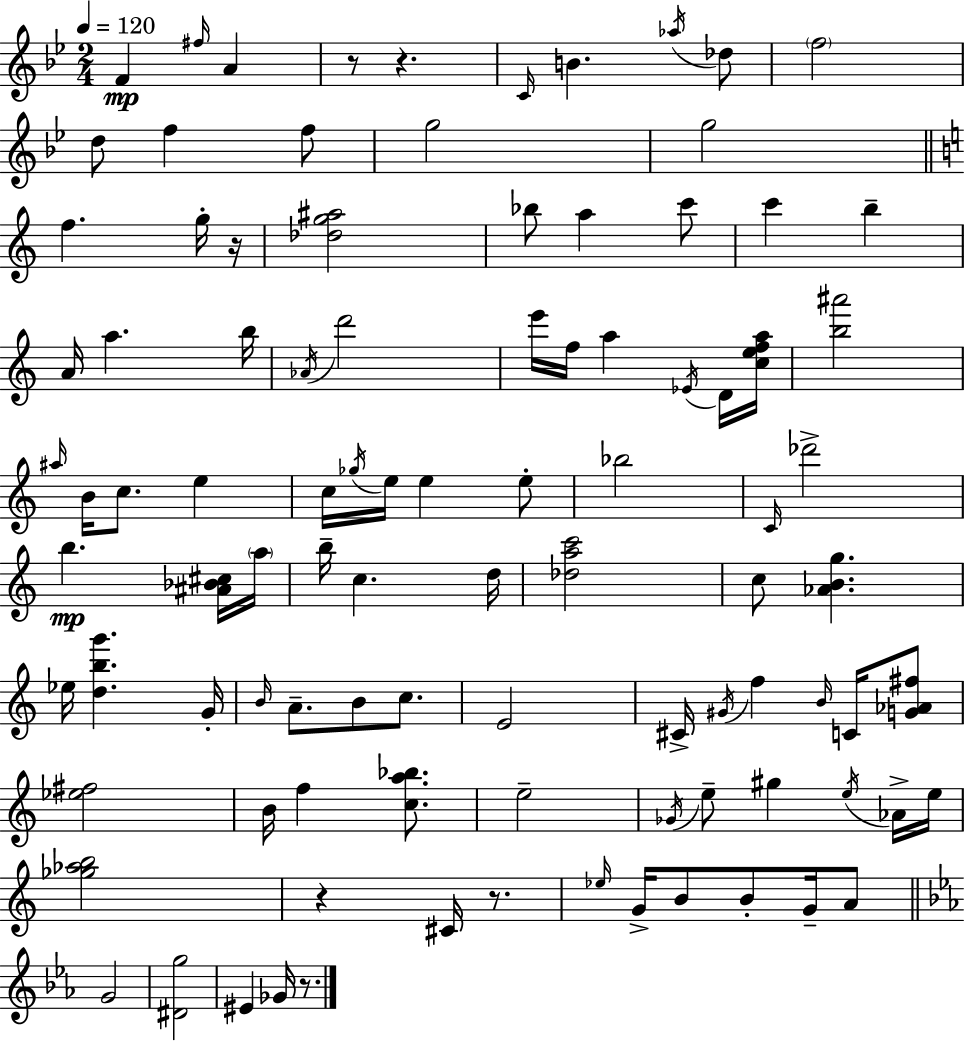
X:1
T:
M:2/4
L:1/8
Q:1/4=120
K:Bb
!mp!F2 {^f/2} A2 | z z3 | {C/2} =B3 {/_a/2} _d | f4 |
d f2 f | g4 | g4 ||
K:Am
f3 .g/2 z/2 | [_dg^a]4 | _b a2 c' | c'2 !tenuto!b2 |
A/2 a3 b/2 | {/_A/2} d'4 | e'/2 f/2 a2 {/_E/2} D/2 [c=efa]/2 | [b^a']4 |
{^a/2} B/2 c3/2 e2 | c/2 {/_g/2} e/2 e2 .e | _b4 | {C/2} !accent!_d'4 |
!mp!b3 [^A_B^c]/2 =a/2 | !tenuto!b/2 c3 d/2 | [_dac']4 | c [_ABg]3 |
_e/2 [dbg']3 .G/2 | {B/2} !tenuto!A3/2 B c3/2 | E4 | !accent!^C/2 {/^G/2} f2 {B/2} =C/2 [=G_A^f] |
[_e^f]4 | B/2 f2 [ca_b]3/2 | !tenuto!e4 | {/_G/2} !tenuto!e ^g2 {/e/2} !accent!_A/2 e/2 |
[_g_ab]4 | z2 ^C/2 z3/2 | {_e/2} !accent!G/2 B .B !tenuto!G/2 A ||
K:Eb
G4 | [^Dg]4 | ^E2 _G/2 z3/2 |]